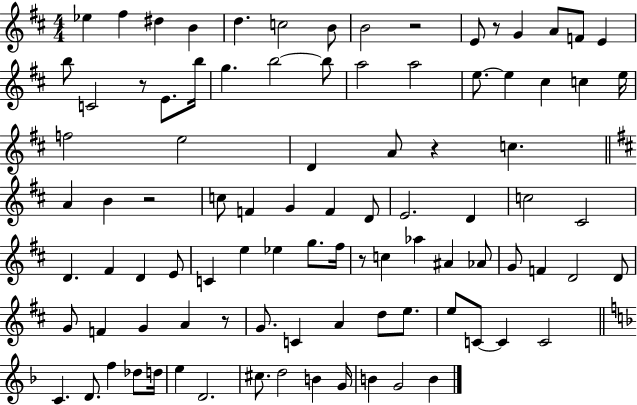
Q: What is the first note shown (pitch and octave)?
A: Eb5